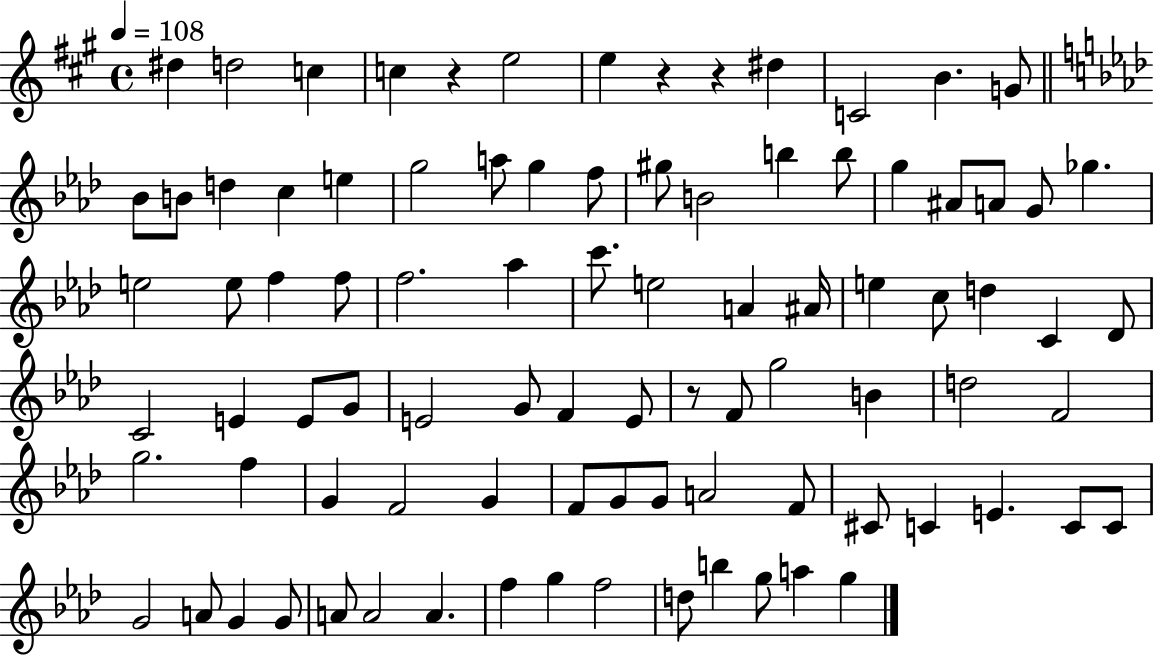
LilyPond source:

{
  \clef treble
  \time 4/4
  \defaultTimeSignature
  \key a \major
  \tempo 4 = 108
  dis''4 d''2 c''4 | c''4 r4 e''2 | e''4 r4 r4 dis''4 | c'2 b'4. g'8 | \break \bar "||" \break \key aes \major bes'8 b'8 d''4 c''4 e''4 | g''2 a''8 g''4 f''8 | gis''8 b'2 b''4 b''8 | g''4 ais'8 a'8 g'8 ges''4. | \break e''2 e''8 f''4 f''8 | f''2. aes''4 | c'''8. e''2 a'4 ais'16 | e''4 c''8 d''4 c'4 des'8 | \break c'2 e'4 e'8 g'8 | e'2 g'8 f'4 e'8 | r8 f'8 g''2 b'4 | d''2 f'2 | \break g''2. f''4 | g'4 f'2 g'4 | f'8 g'8 g'8 a'2 f'8 | cis'8 c'4 e'4. c'8 c'8 | \break g'2 a'8 g'4 g'8 | a'8 a'2 a'4. | f''4 g''4 f''2 | d''8 b''4 g''8 a''4 g''4 | \break \bar "|."
}